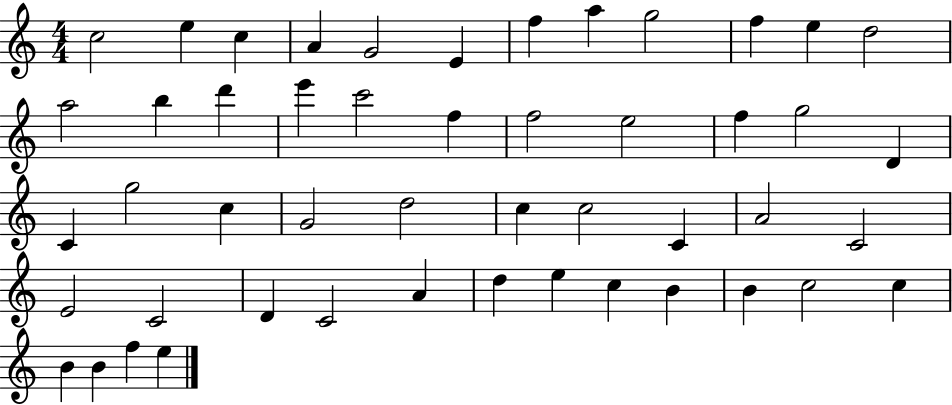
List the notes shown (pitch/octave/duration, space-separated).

C5/h E5/q C5/q A4/q G4/h E4/q F5/q A5/q G5/h F5/q E5/q D5/h A5/h B5/q D6/q E6/q C6/h F5/q F5/h E5/h F5/q G5/h D4/q C4/q G5/h C5/q G4/h D5/h C5/q C5/h C4/q A4/h C4/h E4/h C4/h D4/q C4/h A4/q D5/q E5/q C5/q B4/q B4/q C5/h C5/q B4/q B4/q F5/q E5/q